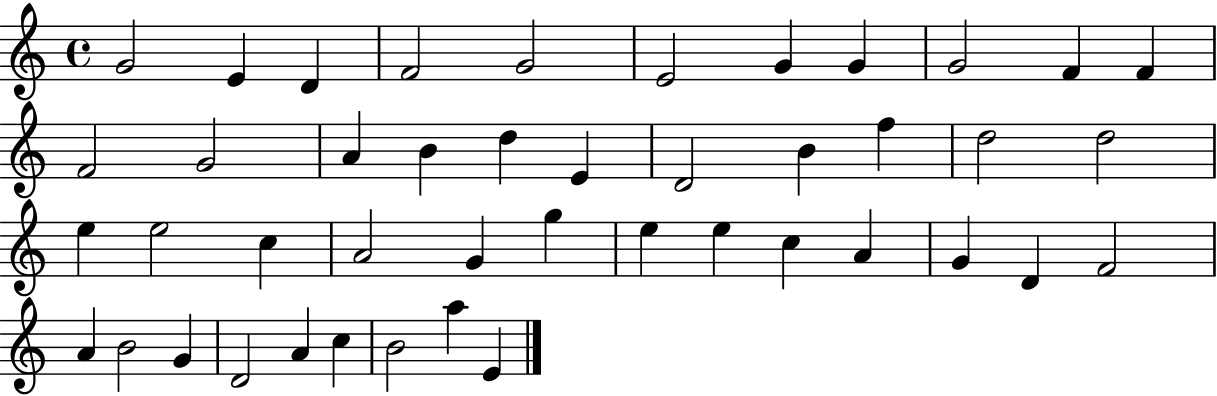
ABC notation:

X:1
T:
M:C
L:1/8
K:C
G4 E2 D2 | F4 G4 | E4 G2 G2 | G4 F2 F2 |
F4 G4 | A2 B2 d2 E2 | D4 B2 f2 | d4 d4 |
e2 e4 c2 | A4 G2 g2 | e2 e2 c2 A2 | G2 D2 F4 |
A2 B4 G2 | D4 A2 c2 | B4 a2 E2 |]